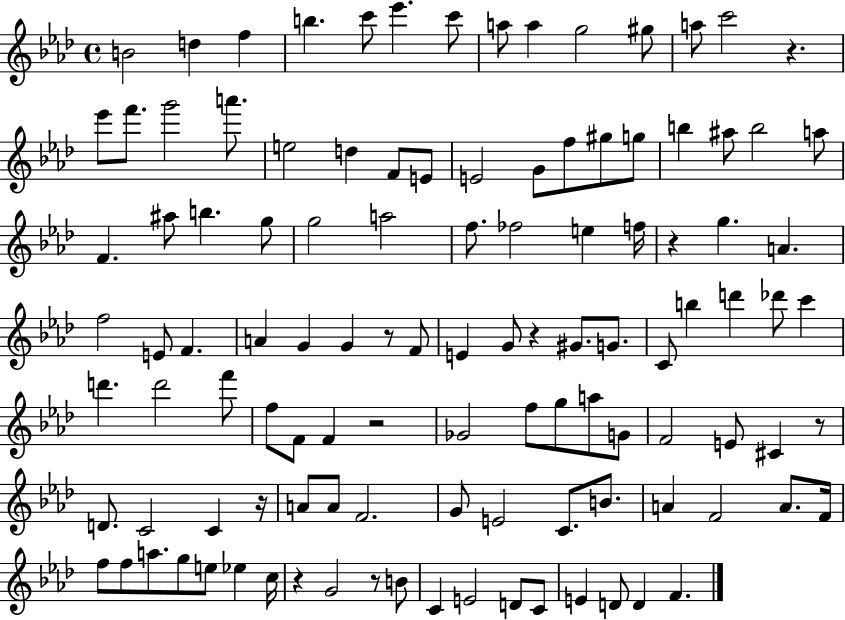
B4/h D5/q F5/q B5/q. C6/e Eb6/q. C6/e A5/e A5/q G5/h G#5/e A5/e C6/h R/q. Eb6/e F6/e. G6/h A6/e. E5/h D5/q F4/e E4/e E4/h G4/e F5/e G#5/e G5/e B5/q A#5/e B5/h A5/e F4/q. A#5/e B5/q. G5/e G5/h A5/h F5/e. Fb5/h E5/q F5/s R/q G5/q. A4/q. F5/h E4/e F4/q. A4/q G4/q G4/q R/e F4/e E4/q G4/e R/q G#4/e. G4/e. C4/e B5/q D6/q Db6/e C6/q D6/q. D6/h F6/e F5/e F4/e F4/q R/h Gb4/h F5/e G5/e A5/e G4/e F4/h E4/e C#4/q R/e D4/e. C4/h C4/q R/s A4/e A4/e F4/h. G4/e E4/h C4/e. B4/e. A4/q F4/h A4/e. F4/s F5/e F5/e A5/e. G5/e E5/e Eb5/q C5/s R/q G4/h R/e B4/e C4/q E4/h D4/e C4/e E4/q D4/e D4/q F4/q.